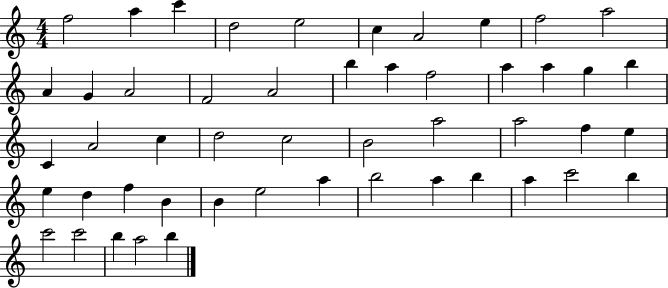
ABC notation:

X:1
T:
M:4/4
L:1/8
K:C
f4 a2 c'2 | d4 e4 | c2 A4 e2 | f4 a4 |
A2 G2 A4 | F4 A4 | b2 a2 f4 | a2 a2 g2 b2 |
C2 A4 c2 | d4 c4 | B4 a4 | a4 f2 e2 |
e2 d2 f2 B2 | B2 e4 a2 | b4 a2 b2 | a2 c'4 b2 |
c'4 c'4 | b2 a4 b2 |]